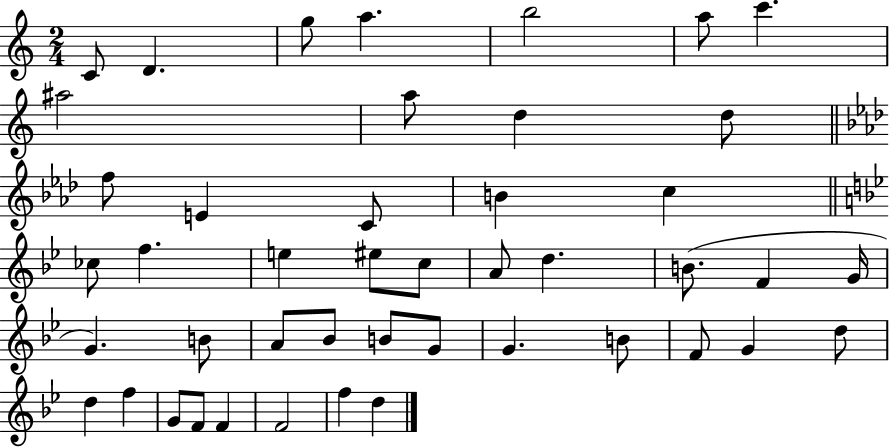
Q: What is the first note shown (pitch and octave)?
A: C4